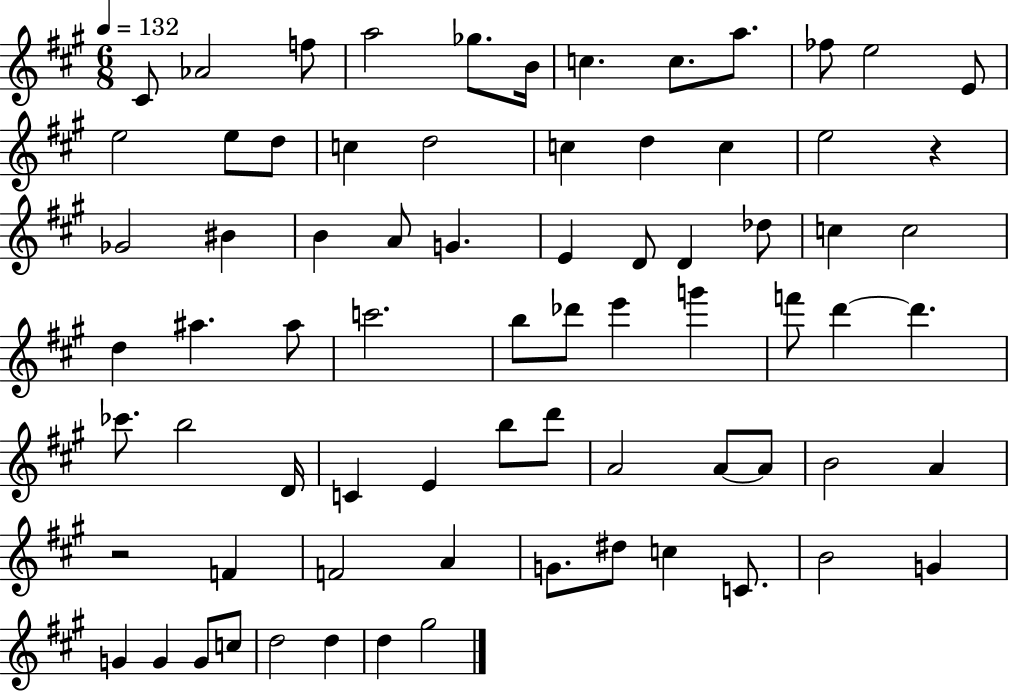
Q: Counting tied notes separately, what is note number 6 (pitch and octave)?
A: B4